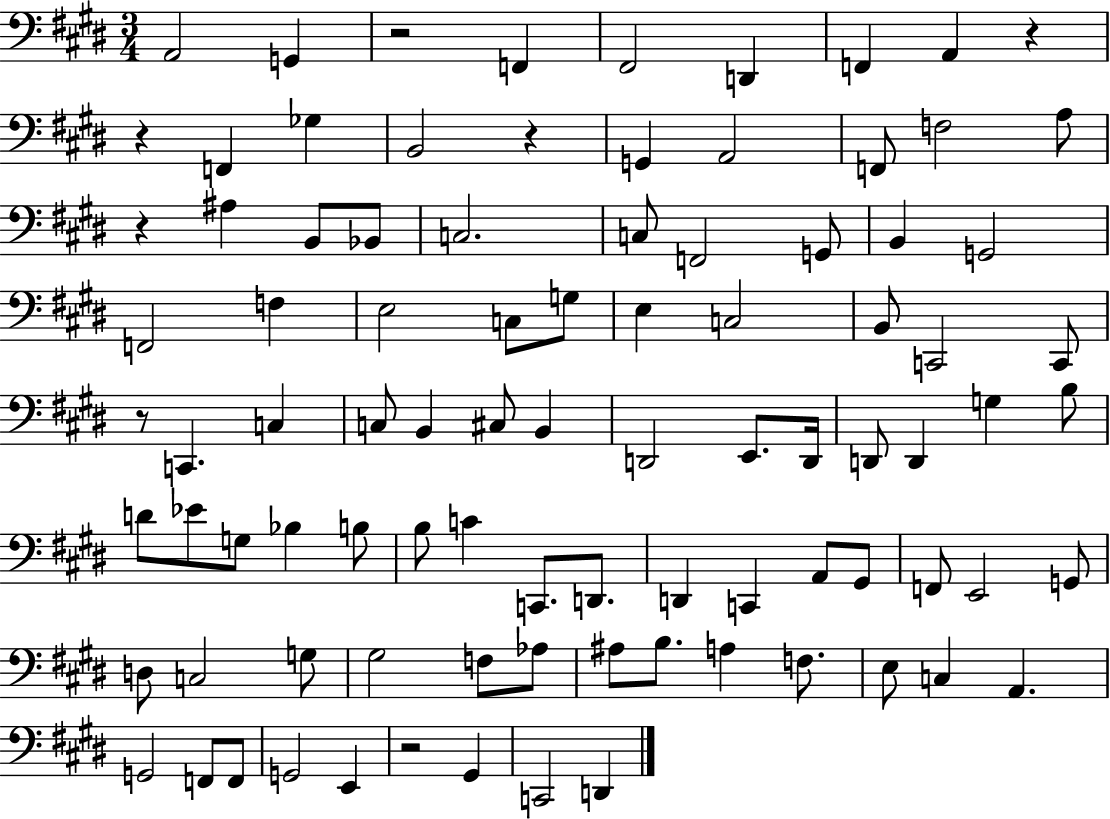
{
  \clef bass
  \numericTimeSignature
  \time 3/4
  \key e \major
  a,2 g,4 | r2 f,4 | fis,2 d,4 | f,4 a,4 r4 | \break r4 f,4 ges4 | b,2 r4 | g,4 a,2 | f,8 f2 a8 | \break r4 ais4 b,8 bes,8 | c2. | c8 f,2 g,8 | b,4 g,2 | \break f,2 f4 | e2 c8 g8 | e4 c2 | b,8 c,2 c,8 | \break r8 c,4. c4 | c8 b,4 cis8 b,4 | d,2 e,8. d,16 | d,8 d,4 g4 b8 | \break d'8 ees'8 g8 bes4 b8 | b8 c'4 c,8. d,8. | d,4 c,4 a,8 gis,8 | f,8 e,2 g,8 | \break d8 c2 g8 | gis2 f8 aes8 | ais8 b8. a4 f8. | e8 c4 a,4. | \break g,2 f,8 f,8 | g,2 e,4 | r2 gis,4 | c,2 d,4 | \break \bar "|."
}